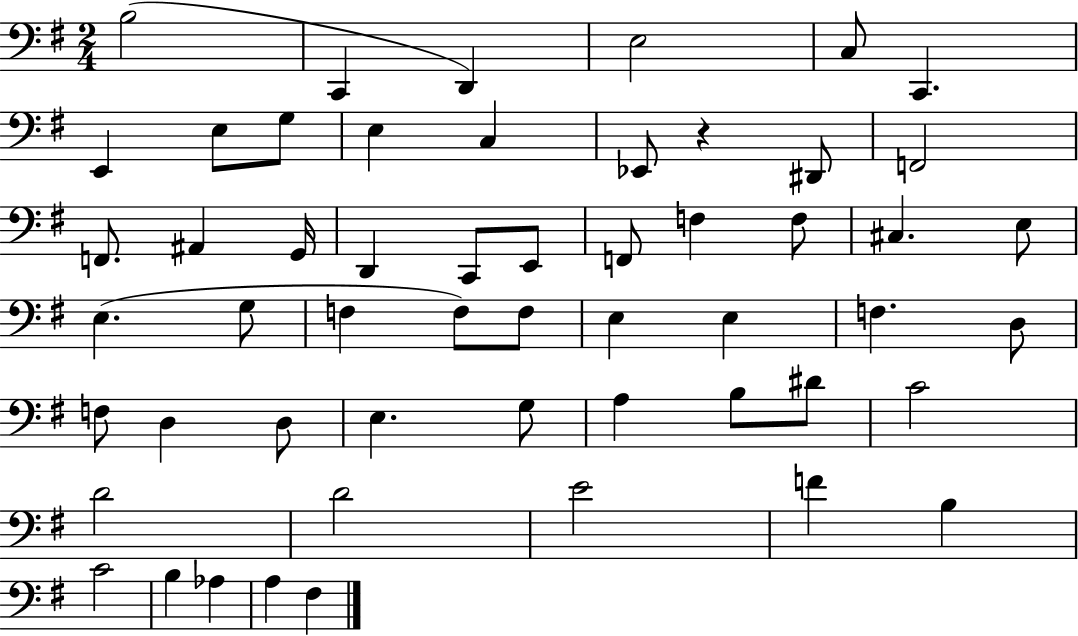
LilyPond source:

{
  \clef bass
  \numericTimeSignature
  \time 2/4
  \key g \major
  b2( | c,4 d,4) | e2 | c8 c,4. | \break e,4 e8 g8 | e4 c4 | ees,8 r4 dis,8 | f,2 | \break f,8. ais,4 g,16 | d,4 c,8 e,8 | f,8 f4 f8 | cis4. e8 | \break e4.( g8 | f4 f8) f8 | e4 e4 | f4. d8 | \break f8 d4 d8 | e4. g8 | a4 b8 dis'8 | c'2 | \break d'2 | d'2 | e'2 | f'4 b4 | \break c'2 | b4 aes4 | a4 fis4 | \bar "|."
}